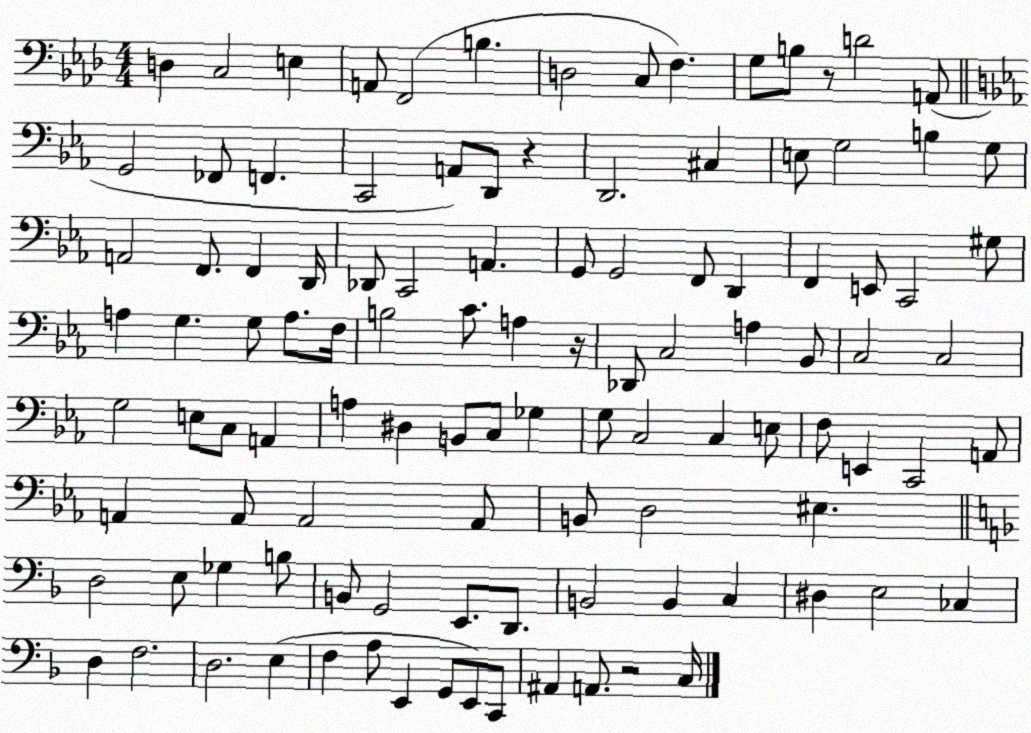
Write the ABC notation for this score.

X:1
T:
M:4/4
L:1/8
K:Ab clef=bass
=D,2 C,4 =E,2 | =A,, (F,,4 =B,3 | =D,4 C, F,3) | G, =B, z =D4 (=A,, ||
K:Eb clef=bass
G,,4 _F,, =F,,3 | C,,4 =A,,) D,, z2 | D,,6 ^C,2 | =E, G,4 =B,2 G, |
=A,,4 F,,3/2 F,,2 D,,/2 | _D,, C,,4 =A,,3 | G,, G,,4 F,, D,,2 | F,,2 =E,, C,,4 ^G, |
=A,2 G,3 G, =A,3/2 F,/2 | =B,4 C3/2 =A,2 z/2 | _D,, C,4 =A,2 B,, | C,4 C,4 |
G,4 =E, C, =A,,2 | =A,2 ^D,2 =B,, C, _G,2 | G, C,4 C,2 =E, | F, =E,,2 C,,4 =A,, |
=A,,2 =A,, =A,,4 =A,, | =B,, D,4 ^E,3 ||
K:F clef=bass
D,4 E, _G,2 =B, | =B,, G,,4 E,,3/2 D,,3/2 | =B,,4 =B,,2 C,2 | ^D,2 E,4 _C,2 |
D,2 F,6 | D,6 (E,2 | F,2 A, E,,2 G,, E,,) C,, | ^A,,2 =A,,3/2 z4 C,/2 |]